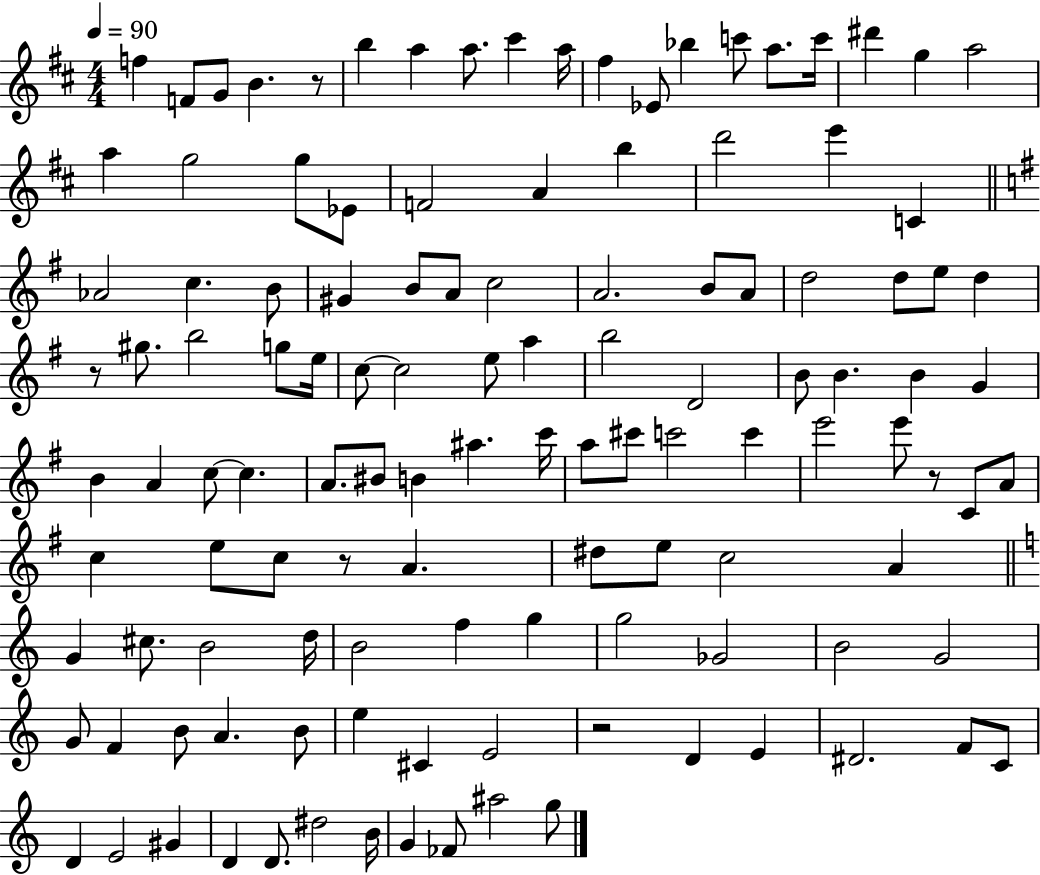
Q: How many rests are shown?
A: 5